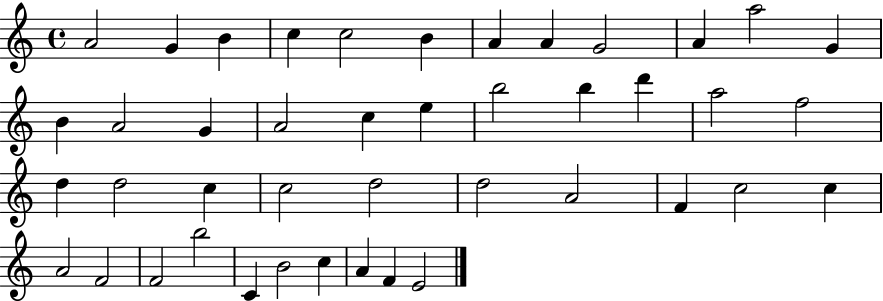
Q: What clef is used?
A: treble